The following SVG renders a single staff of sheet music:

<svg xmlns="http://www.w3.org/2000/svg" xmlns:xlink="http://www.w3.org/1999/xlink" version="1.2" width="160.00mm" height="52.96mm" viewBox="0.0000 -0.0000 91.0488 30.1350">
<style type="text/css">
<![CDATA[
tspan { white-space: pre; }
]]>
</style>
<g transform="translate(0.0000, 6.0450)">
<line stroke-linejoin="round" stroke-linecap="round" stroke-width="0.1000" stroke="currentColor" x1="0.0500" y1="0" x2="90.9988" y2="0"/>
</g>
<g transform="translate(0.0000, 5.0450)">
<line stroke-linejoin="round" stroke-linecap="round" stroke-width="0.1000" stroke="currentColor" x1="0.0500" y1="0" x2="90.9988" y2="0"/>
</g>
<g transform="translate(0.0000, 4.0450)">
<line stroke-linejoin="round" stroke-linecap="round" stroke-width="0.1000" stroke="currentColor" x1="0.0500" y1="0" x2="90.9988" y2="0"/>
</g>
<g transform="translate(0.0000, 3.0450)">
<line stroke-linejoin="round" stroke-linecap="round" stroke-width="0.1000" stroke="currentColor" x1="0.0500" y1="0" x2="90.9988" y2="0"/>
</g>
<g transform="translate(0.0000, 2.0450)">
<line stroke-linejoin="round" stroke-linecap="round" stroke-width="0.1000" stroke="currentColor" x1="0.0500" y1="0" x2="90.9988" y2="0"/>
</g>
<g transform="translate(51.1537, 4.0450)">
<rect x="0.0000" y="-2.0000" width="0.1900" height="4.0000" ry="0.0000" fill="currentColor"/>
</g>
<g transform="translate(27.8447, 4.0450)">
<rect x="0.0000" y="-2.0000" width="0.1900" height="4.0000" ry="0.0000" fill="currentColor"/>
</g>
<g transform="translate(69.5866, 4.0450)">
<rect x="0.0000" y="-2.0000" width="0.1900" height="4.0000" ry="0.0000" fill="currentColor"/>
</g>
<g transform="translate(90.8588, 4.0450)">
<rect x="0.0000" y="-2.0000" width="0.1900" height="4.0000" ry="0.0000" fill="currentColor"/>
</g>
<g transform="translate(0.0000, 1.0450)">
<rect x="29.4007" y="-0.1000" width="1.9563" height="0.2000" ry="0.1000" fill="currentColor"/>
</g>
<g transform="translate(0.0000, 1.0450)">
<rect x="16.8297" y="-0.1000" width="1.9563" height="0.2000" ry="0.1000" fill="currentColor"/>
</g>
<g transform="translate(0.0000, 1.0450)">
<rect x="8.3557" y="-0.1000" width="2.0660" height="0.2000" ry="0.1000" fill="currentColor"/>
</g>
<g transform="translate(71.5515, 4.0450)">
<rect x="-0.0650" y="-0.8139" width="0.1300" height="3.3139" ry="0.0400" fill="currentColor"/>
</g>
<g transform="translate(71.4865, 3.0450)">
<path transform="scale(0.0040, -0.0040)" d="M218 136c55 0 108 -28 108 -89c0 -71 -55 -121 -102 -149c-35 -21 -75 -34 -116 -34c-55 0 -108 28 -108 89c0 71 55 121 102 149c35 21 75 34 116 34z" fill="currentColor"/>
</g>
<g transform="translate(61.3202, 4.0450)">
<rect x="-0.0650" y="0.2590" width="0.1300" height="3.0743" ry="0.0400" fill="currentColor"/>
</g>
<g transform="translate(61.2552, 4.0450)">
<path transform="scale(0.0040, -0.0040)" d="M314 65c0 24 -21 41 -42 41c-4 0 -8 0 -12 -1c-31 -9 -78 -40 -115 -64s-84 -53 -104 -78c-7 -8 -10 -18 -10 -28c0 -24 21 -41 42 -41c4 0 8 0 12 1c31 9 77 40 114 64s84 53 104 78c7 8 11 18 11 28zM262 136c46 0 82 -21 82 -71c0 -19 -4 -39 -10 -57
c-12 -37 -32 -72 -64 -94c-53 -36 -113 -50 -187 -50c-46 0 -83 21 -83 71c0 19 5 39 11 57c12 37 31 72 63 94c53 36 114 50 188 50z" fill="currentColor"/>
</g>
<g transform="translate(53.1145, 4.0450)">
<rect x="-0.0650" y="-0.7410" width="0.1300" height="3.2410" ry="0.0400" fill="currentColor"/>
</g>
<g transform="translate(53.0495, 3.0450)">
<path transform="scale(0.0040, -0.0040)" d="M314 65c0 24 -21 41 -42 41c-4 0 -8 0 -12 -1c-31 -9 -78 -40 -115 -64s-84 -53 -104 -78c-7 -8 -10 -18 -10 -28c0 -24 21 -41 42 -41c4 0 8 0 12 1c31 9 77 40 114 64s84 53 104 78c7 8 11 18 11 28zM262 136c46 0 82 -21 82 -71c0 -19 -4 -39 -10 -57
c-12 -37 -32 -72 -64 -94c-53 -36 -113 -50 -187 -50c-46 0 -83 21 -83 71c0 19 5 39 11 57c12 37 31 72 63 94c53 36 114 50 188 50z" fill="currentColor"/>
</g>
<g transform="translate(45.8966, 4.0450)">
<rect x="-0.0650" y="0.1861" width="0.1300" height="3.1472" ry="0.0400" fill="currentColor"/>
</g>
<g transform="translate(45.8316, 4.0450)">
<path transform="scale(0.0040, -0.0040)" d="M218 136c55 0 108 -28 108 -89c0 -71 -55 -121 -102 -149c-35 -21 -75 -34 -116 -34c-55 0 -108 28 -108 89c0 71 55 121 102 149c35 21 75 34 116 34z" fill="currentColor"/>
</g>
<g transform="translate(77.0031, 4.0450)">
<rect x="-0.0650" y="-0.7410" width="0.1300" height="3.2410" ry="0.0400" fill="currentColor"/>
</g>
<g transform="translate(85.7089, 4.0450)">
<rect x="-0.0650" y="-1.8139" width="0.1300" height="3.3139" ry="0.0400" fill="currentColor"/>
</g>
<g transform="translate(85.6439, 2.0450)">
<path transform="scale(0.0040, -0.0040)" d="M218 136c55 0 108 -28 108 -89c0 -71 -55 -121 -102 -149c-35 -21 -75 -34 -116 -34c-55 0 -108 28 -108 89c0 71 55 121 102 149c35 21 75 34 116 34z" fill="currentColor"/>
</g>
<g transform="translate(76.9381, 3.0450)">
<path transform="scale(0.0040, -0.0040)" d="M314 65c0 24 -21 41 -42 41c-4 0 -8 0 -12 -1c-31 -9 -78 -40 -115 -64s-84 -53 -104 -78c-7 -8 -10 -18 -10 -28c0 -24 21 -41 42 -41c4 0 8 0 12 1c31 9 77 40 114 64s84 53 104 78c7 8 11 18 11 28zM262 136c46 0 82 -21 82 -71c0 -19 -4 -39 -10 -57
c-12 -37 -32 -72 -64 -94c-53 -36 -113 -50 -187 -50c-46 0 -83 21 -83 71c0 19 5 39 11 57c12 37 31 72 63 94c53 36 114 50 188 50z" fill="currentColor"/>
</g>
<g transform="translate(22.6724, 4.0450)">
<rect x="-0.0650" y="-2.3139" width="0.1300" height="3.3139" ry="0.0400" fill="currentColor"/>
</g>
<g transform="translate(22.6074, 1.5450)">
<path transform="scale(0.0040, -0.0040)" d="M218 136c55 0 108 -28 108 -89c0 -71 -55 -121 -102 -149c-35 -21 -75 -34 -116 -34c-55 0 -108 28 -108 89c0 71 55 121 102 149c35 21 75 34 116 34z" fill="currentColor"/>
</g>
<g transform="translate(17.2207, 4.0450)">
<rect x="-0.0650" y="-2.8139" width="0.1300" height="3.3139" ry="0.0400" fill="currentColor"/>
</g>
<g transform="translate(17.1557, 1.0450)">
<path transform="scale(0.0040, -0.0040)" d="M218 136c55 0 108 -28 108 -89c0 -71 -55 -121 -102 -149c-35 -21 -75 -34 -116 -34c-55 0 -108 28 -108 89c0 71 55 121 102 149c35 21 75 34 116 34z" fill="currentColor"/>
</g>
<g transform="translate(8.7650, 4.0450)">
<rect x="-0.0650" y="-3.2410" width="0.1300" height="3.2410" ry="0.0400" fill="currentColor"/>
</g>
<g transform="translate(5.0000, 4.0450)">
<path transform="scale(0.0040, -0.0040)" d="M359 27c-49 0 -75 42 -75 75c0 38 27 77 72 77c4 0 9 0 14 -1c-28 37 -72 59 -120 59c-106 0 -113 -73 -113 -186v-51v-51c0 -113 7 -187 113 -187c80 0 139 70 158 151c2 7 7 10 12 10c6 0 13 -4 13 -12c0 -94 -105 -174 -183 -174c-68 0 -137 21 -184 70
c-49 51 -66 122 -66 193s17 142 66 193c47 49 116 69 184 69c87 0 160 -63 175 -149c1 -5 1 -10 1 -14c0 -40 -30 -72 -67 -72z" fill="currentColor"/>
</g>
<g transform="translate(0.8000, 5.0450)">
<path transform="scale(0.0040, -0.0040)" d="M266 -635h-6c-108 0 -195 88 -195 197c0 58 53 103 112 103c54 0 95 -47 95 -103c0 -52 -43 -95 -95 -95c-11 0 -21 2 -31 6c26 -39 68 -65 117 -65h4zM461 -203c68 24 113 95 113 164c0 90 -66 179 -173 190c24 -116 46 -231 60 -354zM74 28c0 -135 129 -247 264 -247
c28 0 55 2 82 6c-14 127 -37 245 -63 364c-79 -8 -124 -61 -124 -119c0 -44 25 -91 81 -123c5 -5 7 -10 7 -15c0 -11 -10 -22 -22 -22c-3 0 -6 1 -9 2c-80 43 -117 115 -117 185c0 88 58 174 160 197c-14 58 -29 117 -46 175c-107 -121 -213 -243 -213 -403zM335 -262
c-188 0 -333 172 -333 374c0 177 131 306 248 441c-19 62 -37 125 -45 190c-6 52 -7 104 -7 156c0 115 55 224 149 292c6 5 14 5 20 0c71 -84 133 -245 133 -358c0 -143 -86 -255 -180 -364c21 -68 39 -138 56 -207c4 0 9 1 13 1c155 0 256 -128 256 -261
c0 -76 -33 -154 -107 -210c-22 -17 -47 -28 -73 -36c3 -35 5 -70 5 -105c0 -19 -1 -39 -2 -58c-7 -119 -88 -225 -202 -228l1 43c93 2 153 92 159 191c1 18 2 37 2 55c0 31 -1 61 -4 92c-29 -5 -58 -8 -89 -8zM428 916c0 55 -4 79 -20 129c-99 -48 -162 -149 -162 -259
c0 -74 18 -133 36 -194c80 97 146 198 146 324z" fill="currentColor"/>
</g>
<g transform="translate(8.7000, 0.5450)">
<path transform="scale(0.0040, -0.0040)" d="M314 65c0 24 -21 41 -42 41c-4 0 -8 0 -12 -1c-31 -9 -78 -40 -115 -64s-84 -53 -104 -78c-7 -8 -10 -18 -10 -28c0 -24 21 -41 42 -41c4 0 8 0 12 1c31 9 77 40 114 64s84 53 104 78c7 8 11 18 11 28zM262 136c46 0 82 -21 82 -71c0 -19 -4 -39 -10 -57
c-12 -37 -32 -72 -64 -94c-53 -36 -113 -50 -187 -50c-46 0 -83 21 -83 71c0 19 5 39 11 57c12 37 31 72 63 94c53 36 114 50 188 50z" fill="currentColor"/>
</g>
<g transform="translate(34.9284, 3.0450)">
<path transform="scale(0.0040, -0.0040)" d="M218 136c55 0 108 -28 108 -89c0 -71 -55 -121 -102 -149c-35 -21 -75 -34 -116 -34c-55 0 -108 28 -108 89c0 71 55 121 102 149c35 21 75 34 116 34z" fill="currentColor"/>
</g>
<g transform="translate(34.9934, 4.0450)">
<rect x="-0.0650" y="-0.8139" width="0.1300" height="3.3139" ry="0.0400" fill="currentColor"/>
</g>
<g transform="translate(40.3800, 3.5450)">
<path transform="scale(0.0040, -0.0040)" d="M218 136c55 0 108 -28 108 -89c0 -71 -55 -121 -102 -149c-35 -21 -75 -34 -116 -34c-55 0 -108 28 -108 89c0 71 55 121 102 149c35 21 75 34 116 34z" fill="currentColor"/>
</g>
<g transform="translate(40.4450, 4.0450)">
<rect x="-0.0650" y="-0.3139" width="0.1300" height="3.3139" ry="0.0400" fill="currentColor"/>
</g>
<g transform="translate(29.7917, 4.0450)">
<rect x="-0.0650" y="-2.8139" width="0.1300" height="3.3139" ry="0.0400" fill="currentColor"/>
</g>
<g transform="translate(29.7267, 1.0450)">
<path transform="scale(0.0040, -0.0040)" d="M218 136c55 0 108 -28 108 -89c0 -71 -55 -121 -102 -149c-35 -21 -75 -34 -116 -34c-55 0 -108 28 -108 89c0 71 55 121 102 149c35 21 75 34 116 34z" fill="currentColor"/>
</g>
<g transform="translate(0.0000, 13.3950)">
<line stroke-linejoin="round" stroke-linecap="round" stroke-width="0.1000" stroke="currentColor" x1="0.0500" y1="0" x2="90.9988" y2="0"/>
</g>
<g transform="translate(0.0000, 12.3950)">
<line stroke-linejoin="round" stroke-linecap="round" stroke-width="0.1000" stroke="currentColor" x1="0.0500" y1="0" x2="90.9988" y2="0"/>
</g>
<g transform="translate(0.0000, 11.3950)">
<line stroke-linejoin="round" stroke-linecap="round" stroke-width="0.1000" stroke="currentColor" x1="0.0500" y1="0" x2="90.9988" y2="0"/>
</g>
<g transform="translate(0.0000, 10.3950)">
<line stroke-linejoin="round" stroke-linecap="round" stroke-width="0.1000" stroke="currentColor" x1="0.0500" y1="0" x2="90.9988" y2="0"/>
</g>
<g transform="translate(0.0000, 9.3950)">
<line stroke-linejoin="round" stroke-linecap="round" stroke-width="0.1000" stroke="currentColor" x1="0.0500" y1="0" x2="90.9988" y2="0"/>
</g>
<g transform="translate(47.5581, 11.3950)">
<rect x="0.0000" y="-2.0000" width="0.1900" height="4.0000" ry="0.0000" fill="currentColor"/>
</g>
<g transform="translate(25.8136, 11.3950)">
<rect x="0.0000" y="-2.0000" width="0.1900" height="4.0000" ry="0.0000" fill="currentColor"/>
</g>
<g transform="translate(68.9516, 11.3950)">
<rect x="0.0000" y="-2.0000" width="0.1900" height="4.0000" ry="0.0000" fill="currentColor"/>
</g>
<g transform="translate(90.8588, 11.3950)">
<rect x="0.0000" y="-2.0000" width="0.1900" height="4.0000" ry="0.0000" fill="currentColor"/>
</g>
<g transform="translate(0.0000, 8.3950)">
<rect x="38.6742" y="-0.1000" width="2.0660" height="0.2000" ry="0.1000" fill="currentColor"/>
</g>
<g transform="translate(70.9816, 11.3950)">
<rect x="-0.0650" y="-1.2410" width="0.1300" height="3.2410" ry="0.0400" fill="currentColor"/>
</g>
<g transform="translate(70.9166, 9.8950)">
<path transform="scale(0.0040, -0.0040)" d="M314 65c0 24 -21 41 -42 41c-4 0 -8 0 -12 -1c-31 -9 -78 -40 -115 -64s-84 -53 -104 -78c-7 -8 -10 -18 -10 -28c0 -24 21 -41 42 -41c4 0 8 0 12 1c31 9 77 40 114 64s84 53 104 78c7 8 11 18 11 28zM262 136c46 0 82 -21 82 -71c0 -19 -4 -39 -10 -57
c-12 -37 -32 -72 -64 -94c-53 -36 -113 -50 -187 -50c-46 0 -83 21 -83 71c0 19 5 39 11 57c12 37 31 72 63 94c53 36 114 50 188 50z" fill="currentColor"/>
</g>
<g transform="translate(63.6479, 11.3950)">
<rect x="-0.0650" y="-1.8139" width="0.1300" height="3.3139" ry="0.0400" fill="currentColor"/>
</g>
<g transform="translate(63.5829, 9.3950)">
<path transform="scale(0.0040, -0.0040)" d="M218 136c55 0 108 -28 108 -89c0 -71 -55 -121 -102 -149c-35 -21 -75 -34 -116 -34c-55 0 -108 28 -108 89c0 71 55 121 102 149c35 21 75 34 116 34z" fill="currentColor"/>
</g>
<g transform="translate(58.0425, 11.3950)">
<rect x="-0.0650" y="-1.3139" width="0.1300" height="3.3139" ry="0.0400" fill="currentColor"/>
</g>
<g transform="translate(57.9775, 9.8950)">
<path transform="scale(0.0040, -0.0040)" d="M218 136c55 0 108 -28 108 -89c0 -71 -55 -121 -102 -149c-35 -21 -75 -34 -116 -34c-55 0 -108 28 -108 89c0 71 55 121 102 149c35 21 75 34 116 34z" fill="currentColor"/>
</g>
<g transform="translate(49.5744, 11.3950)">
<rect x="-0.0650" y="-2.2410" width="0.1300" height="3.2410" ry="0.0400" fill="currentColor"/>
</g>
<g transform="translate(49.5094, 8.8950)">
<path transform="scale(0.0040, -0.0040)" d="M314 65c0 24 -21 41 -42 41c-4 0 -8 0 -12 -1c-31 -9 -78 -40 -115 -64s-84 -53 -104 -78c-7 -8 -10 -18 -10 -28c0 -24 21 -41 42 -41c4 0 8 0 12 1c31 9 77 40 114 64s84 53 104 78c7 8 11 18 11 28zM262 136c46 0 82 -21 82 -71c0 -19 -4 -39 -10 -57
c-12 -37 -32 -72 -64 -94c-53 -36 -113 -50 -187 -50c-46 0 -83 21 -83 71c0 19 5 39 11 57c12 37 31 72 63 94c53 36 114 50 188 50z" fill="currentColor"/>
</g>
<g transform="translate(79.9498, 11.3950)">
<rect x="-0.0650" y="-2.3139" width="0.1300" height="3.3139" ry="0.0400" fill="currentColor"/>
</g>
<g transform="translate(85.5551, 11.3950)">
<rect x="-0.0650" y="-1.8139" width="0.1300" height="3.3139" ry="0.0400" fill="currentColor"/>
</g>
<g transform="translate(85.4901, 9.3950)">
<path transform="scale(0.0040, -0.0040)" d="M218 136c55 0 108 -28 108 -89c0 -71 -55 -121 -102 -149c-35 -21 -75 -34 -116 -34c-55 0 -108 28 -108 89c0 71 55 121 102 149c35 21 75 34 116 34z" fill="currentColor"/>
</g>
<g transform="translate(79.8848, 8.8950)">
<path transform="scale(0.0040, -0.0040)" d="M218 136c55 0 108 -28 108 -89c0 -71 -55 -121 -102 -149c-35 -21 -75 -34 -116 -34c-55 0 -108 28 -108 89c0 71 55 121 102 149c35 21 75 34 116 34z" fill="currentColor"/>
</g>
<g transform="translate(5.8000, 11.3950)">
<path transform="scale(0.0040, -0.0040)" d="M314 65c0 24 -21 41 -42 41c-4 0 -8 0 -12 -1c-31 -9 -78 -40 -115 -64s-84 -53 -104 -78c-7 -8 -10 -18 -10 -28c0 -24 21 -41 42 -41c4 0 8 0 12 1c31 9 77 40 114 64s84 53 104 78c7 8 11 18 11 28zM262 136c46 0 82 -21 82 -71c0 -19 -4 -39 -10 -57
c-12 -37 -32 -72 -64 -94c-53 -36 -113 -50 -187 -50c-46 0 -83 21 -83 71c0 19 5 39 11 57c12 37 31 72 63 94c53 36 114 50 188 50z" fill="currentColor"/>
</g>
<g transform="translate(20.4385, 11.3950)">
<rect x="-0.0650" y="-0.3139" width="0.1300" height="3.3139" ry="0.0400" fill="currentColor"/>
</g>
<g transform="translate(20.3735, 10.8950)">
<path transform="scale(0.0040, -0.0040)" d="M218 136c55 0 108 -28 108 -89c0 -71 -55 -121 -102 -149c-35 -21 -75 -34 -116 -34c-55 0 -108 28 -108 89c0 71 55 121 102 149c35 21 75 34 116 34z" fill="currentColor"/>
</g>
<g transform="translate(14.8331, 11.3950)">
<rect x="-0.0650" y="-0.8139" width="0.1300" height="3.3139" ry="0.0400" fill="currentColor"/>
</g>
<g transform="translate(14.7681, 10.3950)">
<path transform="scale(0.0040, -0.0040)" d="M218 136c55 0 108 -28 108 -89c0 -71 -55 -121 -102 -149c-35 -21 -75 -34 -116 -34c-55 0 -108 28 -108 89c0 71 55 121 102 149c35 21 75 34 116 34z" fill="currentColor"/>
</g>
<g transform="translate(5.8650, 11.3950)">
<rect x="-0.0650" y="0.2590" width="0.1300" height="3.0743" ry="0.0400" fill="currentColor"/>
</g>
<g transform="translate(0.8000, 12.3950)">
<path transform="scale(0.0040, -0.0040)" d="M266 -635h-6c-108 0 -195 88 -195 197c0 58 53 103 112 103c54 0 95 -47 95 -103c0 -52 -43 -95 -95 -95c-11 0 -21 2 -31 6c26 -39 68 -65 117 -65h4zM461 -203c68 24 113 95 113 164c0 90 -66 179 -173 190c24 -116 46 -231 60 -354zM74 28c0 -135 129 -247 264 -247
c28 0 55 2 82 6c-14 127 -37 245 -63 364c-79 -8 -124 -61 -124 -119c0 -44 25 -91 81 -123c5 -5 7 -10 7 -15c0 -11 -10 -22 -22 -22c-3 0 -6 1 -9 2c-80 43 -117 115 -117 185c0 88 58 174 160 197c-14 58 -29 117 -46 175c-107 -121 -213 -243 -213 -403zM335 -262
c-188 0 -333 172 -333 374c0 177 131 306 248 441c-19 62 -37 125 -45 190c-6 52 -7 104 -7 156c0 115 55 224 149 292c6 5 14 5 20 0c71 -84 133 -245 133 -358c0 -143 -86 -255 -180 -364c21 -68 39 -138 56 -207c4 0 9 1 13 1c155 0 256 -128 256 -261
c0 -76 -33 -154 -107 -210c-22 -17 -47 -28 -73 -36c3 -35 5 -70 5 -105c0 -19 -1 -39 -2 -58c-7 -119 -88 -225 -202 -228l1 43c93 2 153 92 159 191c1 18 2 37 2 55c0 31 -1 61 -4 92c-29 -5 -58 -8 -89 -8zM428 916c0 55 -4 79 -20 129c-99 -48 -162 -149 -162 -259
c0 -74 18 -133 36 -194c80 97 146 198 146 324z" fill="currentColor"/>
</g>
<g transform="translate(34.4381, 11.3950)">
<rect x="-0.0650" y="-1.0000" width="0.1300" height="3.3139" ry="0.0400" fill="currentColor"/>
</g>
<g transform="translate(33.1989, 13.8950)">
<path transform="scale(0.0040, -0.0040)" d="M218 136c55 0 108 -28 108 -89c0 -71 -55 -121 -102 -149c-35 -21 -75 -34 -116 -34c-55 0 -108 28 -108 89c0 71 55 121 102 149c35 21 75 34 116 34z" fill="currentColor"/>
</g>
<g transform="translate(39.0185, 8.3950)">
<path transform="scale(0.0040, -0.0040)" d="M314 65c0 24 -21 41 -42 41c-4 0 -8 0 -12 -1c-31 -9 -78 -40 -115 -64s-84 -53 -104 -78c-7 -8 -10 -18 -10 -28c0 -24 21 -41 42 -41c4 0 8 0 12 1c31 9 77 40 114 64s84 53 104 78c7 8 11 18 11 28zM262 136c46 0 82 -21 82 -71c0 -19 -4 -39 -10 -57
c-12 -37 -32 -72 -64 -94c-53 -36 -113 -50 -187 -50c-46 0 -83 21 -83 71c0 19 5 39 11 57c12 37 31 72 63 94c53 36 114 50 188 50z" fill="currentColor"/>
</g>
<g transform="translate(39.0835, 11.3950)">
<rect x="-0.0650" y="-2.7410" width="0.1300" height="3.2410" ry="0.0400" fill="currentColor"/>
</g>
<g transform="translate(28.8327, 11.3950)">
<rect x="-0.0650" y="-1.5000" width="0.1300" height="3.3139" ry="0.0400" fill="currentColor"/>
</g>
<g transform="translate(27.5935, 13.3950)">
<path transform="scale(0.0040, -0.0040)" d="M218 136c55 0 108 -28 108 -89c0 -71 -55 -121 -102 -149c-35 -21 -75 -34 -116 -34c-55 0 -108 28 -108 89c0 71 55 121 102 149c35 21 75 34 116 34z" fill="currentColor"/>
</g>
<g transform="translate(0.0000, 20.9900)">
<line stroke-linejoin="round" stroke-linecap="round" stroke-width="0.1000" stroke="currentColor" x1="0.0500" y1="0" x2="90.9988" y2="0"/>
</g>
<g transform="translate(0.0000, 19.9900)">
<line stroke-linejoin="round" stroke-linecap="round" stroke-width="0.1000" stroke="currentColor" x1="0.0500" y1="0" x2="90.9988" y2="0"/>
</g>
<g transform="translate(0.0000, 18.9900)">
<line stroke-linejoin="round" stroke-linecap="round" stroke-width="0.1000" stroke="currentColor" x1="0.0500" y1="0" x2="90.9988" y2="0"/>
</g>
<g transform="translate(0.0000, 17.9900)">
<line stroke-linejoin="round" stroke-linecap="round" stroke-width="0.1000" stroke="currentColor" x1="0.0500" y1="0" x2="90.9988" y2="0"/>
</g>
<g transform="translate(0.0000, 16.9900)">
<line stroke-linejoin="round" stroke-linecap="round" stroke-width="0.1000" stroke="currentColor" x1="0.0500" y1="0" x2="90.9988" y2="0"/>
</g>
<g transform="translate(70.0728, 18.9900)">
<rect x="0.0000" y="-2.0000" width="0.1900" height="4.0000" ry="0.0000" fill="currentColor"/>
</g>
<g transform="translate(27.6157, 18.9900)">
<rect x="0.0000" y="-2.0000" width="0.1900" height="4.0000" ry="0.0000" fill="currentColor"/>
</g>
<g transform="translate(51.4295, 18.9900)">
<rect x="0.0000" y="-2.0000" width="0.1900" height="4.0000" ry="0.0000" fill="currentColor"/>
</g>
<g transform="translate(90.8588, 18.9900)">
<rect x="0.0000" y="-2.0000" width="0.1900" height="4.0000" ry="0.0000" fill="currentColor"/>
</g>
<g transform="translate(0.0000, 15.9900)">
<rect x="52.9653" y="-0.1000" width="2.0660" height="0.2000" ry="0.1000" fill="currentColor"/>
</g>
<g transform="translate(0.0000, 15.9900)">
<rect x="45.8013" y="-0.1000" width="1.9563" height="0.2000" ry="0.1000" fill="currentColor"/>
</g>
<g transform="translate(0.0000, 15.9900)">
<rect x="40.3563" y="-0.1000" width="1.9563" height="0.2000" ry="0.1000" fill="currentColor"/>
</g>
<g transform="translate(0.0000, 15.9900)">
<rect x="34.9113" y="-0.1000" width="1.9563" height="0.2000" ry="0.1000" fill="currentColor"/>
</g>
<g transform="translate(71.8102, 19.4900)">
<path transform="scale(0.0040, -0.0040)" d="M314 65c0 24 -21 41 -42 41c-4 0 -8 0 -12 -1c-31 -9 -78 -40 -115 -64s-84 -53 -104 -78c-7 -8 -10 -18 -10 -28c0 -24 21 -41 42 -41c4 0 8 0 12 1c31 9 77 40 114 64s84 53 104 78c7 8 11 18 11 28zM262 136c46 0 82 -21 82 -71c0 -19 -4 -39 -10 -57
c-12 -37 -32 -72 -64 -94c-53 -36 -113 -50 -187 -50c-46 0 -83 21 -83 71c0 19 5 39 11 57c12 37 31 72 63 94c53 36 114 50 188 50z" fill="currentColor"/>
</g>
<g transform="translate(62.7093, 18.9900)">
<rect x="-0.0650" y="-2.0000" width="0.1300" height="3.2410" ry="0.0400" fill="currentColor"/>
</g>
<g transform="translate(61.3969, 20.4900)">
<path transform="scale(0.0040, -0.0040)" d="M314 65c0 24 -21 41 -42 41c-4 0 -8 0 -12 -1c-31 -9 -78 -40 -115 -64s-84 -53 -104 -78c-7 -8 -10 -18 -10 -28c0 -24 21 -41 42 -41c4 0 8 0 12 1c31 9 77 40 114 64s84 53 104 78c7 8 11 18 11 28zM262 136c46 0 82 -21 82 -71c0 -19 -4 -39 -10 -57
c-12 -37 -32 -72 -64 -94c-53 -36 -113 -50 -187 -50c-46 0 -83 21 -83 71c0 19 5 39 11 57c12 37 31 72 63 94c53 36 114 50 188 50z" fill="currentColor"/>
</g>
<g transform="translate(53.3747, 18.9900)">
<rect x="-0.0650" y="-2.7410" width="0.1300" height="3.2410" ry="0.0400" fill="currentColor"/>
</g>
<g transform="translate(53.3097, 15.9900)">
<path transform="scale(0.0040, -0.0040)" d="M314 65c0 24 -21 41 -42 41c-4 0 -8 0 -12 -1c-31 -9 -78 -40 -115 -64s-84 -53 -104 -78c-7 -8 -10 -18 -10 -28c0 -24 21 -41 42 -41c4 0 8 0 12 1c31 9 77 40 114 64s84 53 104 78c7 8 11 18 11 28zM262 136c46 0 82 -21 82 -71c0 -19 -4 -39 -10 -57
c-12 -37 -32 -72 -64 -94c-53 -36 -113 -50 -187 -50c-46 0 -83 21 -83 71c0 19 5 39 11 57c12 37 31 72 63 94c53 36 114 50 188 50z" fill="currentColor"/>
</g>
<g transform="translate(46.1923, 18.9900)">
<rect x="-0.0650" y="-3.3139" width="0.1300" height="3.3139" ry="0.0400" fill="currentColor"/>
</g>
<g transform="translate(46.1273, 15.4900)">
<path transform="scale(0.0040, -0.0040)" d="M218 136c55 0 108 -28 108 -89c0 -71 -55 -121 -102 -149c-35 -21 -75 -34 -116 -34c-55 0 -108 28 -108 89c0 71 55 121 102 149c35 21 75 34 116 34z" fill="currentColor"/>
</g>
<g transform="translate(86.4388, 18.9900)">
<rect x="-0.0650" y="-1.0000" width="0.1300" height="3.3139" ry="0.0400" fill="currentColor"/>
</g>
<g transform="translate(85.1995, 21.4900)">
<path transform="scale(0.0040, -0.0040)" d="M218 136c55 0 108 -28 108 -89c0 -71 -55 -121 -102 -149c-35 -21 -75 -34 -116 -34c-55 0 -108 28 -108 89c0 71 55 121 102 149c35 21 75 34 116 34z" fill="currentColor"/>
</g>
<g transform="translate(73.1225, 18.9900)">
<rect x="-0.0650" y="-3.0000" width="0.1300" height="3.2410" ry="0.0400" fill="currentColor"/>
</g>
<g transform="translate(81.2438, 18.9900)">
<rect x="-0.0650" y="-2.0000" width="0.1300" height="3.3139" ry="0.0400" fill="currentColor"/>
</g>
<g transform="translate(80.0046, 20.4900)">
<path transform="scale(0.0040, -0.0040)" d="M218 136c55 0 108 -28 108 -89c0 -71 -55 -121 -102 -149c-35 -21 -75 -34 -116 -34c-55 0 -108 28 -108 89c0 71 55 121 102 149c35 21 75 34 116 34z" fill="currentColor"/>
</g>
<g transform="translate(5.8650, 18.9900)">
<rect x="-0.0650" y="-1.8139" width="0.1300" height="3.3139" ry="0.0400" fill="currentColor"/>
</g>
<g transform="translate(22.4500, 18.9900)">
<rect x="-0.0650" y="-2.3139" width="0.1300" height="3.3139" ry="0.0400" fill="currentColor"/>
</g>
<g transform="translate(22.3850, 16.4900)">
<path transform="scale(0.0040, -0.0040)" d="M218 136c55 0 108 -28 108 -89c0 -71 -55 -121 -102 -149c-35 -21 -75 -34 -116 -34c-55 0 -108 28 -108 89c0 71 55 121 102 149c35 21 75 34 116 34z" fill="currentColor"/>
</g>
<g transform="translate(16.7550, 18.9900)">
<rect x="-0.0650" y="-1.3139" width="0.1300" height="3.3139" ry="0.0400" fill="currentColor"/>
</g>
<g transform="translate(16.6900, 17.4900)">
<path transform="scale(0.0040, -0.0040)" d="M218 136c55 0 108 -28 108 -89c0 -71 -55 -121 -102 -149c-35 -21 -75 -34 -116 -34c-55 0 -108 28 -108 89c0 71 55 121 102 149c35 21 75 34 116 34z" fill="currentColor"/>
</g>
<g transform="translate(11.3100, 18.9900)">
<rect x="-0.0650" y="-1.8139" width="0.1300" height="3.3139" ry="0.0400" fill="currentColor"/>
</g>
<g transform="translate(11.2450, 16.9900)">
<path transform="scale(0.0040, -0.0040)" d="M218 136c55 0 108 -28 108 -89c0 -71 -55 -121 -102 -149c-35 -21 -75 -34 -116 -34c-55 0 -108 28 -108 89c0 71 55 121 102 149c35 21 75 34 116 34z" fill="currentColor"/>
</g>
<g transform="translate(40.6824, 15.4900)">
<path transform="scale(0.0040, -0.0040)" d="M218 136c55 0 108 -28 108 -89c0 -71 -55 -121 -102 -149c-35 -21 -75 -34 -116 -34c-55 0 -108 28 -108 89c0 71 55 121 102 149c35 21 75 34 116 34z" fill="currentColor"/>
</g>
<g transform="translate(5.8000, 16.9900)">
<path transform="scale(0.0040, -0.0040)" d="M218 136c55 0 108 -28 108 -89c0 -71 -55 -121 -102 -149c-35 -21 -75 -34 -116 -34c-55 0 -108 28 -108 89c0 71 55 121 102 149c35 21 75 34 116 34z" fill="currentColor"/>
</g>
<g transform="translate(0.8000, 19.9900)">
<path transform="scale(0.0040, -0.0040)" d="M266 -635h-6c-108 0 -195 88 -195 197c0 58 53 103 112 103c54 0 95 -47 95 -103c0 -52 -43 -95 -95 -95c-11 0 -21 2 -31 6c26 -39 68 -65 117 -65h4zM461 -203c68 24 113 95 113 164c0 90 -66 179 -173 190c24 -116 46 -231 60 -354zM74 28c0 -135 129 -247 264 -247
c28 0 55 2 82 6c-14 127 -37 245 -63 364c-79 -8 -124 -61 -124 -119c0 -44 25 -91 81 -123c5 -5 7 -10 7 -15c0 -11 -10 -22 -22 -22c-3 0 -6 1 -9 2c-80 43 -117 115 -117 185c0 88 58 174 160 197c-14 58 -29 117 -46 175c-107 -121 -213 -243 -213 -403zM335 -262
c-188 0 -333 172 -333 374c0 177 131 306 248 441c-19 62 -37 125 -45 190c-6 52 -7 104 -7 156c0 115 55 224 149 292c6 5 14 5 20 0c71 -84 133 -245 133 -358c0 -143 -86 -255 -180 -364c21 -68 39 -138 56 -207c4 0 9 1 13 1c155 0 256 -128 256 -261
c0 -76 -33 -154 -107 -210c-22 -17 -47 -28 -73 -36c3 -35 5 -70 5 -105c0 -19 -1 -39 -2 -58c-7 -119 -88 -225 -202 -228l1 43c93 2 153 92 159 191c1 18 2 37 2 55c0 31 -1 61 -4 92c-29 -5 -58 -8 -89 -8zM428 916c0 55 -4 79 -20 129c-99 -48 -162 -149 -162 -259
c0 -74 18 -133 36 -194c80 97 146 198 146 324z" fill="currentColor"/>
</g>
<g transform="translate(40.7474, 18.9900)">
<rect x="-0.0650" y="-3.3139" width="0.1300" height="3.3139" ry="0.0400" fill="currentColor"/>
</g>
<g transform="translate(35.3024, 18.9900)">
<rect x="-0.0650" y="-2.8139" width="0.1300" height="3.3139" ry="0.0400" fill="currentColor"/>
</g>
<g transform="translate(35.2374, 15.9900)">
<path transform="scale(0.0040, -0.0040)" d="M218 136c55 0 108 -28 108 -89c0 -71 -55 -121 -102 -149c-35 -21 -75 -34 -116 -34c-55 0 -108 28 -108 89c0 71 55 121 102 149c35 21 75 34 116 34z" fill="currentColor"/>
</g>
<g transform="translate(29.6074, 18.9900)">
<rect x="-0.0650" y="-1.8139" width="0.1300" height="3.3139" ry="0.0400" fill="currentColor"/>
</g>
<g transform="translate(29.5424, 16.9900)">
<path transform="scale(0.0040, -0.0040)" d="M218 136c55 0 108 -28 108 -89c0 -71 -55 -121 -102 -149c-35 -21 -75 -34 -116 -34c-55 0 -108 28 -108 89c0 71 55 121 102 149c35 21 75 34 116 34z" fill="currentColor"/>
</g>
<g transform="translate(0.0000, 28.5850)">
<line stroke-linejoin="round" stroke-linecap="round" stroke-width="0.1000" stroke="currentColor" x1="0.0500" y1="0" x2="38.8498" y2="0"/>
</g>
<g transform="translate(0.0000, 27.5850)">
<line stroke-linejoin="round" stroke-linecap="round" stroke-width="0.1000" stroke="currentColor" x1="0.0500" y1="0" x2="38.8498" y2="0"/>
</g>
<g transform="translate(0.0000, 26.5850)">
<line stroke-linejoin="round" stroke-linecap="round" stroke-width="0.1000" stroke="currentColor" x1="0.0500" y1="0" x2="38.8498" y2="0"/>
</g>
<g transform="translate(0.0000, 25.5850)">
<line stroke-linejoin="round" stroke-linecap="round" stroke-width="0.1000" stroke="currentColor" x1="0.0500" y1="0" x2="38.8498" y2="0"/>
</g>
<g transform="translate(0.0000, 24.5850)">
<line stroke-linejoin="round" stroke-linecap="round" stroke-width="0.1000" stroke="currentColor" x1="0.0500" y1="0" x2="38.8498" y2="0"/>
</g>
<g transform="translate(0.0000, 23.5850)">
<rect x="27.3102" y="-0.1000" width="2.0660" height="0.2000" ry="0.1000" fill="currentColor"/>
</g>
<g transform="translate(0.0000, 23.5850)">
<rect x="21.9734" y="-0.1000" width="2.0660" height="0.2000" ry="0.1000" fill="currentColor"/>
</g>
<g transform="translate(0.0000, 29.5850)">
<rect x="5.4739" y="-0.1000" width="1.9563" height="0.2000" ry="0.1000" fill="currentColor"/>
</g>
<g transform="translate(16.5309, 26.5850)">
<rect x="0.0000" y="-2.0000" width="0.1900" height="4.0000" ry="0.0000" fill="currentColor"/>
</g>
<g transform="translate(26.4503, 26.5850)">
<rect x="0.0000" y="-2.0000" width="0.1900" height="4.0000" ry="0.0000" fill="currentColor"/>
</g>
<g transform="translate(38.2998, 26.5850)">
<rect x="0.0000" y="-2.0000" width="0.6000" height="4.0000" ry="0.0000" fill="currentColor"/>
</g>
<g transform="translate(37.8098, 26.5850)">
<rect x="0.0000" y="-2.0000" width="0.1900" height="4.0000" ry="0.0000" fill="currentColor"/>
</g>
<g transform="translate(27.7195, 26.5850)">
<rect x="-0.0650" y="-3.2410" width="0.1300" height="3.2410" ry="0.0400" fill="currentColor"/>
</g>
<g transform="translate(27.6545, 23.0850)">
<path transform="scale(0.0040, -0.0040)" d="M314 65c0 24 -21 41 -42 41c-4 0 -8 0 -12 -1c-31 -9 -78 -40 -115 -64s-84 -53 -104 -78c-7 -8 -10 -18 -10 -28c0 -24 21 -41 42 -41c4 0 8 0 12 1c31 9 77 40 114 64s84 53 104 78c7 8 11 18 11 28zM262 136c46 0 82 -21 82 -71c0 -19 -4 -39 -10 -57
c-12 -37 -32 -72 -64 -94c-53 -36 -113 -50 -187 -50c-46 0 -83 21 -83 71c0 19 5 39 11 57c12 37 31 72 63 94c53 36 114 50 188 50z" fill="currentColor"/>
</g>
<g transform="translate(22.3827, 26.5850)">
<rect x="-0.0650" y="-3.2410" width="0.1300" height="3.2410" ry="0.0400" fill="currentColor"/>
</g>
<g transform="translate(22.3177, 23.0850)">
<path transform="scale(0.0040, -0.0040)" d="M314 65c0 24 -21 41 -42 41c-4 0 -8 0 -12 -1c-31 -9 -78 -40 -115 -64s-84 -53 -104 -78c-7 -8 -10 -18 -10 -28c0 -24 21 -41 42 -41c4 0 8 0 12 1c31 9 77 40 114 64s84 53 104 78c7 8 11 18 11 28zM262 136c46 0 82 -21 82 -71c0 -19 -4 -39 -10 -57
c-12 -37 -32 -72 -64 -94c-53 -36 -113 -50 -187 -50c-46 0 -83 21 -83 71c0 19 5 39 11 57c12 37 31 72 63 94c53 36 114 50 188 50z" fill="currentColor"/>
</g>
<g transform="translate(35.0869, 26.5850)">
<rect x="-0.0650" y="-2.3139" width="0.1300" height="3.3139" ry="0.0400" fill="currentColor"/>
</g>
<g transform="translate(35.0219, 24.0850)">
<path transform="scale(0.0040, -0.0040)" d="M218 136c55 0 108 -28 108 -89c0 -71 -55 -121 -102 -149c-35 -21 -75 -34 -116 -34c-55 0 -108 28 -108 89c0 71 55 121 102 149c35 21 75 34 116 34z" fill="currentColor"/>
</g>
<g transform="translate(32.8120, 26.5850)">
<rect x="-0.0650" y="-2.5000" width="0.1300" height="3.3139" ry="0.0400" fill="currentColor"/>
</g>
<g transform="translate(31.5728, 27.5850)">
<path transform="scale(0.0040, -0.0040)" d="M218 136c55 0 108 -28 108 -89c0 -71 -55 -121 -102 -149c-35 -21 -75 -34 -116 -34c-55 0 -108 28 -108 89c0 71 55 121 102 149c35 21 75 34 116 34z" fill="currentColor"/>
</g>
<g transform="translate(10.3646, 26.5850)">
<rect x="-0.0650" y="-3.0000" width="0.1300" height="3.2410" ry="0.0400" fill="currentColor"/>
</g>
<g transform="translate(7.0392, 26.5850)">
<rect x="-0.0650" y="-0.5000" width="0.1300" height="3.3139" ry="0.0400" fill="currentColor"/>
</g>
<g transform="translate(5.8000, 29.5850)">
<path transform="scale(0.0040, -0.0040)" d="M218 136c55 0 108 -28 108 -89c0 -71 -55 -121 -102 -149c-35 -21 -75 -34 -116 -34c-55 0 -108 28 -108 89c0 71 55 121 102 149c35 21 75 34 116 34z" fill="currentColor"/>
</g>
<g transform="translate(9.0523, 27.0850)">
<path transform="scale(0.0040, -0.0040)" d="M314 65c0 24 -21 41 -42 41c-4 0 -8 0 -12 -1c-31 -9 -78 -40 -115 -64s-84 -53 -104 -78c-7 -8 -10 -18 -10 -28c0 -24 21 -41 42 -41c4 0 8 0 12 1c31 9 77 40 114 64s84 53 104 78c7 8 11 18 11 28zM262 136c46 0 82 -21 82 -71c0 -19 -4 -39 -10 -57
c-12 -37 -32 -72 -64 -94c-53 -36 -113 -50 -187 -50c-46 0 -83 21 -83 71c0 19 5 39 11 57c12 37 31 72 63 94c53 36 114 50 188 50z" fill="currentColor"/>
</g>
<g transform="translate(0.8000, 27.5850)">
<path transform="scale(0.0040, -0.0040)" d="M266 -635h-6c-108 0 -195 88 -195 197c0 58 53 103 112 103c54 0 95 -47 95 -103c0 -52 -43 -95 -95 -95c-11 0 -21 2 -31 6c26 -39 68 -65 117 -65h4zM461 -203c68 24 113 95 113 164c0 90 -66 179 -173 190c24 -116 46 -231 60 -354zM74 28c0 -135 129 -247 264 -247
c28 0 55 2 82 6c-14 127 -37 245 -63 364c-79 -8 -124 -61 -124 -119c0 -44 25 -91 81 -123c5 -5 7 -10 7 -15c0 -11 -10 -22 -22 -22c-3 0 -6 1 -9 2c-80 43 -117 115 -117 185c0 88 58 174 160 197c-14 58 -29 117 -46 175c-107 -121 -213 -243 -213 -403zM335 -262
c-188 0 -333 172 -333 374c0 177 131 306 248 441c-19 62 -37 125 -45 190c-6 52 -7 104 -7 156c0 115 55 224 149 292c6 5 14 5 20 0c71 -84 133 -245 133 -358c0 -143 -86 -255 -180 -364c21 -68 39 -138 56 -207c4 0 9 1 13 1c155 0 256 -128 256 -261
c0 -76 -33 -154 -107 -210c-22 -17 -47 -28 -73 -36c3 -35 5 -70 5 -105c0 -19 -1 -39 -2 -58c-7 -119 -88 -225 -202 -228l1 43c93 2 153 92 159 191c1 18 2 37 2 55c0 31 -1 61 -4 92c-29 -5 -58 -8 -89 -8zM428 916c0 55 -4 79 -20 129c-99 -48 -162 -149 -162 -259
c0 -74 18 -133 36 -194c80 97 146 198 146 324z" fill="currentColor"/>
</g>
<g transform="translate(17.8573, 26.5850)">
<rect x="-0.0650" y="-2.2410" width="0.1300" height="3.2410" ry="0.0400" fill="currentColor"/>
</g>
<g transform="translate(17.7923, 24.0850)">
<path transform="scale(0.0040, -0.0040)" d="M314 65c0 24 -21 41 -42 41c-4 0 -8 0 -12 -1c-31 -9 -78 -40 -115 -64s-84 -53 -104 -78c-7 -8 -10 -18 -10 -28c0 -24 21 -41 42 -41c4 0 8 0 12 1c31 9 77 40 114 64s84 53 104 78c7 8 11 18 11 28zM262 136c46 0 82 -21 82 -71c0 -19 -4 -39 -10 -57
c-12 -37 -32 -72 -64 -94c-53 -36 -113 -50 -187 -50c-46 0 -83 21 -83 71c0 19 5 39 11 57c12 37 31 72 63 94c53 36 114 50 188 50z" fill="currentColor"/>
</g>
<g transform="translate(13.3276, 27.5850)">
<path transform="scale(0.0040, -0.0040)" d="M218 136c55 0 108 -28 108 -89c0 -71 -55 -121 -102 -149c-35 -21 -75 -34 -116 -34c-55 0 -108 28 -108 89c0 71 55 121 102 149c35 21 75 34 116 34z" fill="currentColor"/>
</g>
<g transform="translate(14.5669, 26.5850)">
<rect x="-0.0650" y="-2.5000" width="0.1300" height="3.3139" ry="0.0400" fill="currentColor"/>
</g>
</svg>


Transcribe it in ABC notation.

X:1
T:
M:C
L:1/8
K:C
b4 a2 g2 | a2 d2 c2 B2 | d4 B4 | d2 d4 f2 |
B4 d2 c2 | E2 D2 a4 | g4 e2 f2 | e4 g2 f2 |
f2 f2 e2 g2 | f2 a2 b2 b2 | a4 F4 | A4 F2 D2 |
C2 A4 G2 | g4 b4 | b4 G2 g2 |]